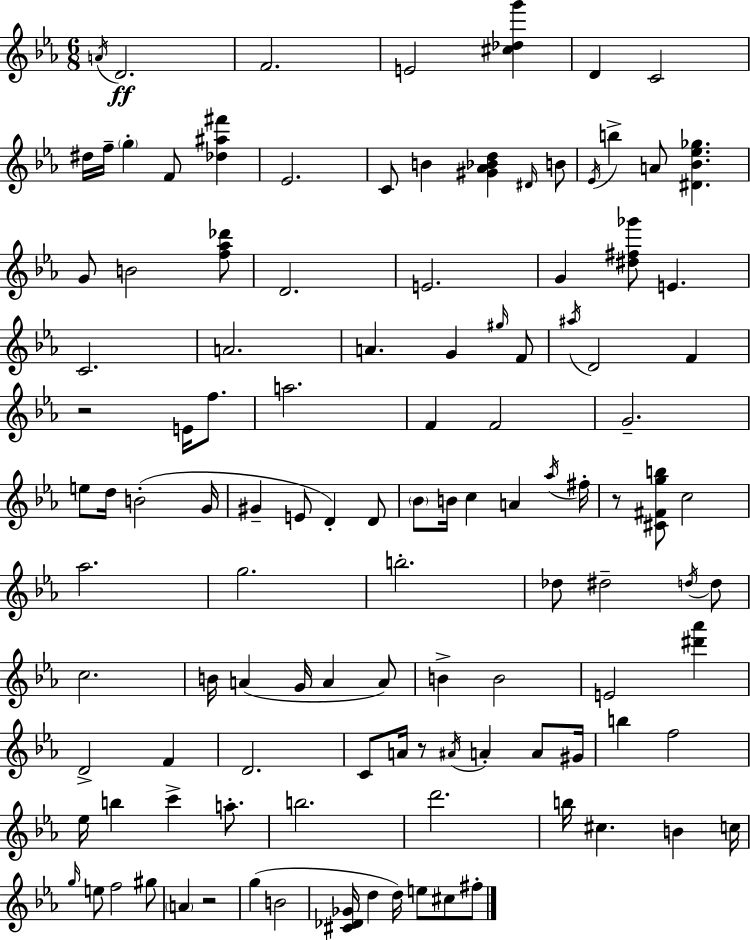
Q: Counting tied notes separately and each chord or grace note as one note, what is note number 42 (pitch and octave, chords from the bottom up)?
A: A5